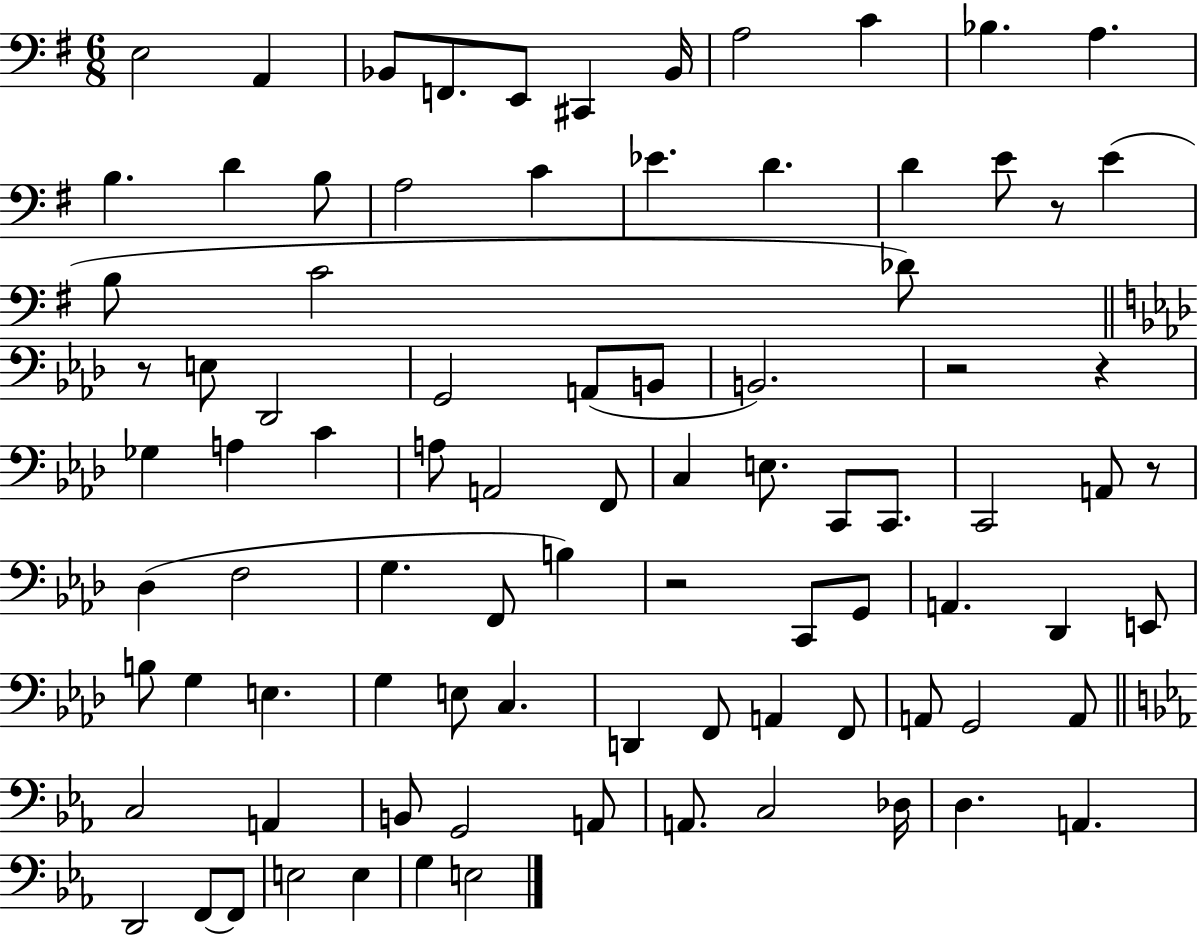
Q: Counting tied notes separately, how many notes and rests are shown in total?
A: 88